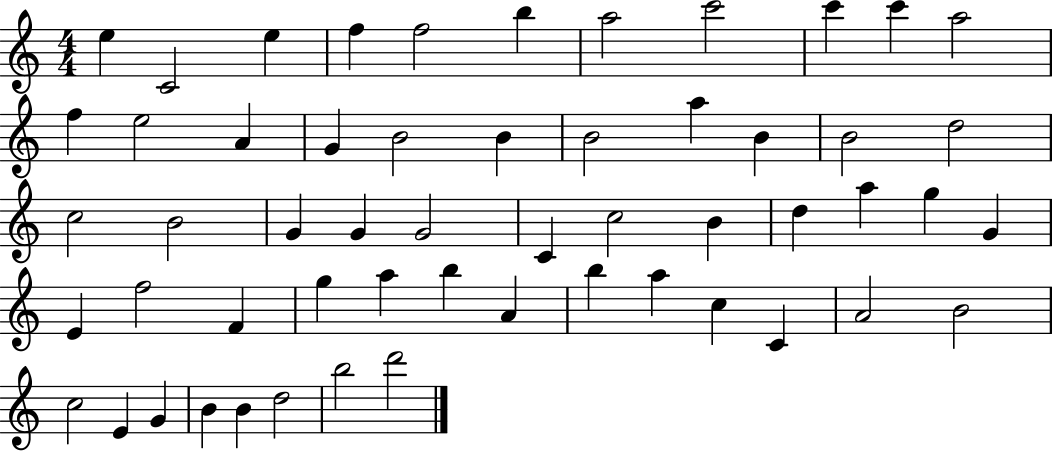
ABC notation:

X:1
T:
M:4/4
L:1/8
K:C
e2 C4 e2 | f2 f4 b2 | a4 c'4 | c'2 c'2 a4 |
f2 e4 A2 | G2 B4 B2 | B4 a2 B2 | B4 d4 |
c4 B4 | G2 G2 G4 | C2 c4 B2 | d2 a2 g2 G2 |
E2 f4 F2 | g2 a2 b2 A2 | b2 a2 c2 C2 | A4 B4 |
c4 E2 G2 | B2 B2 d4 | b4 d'4 |]